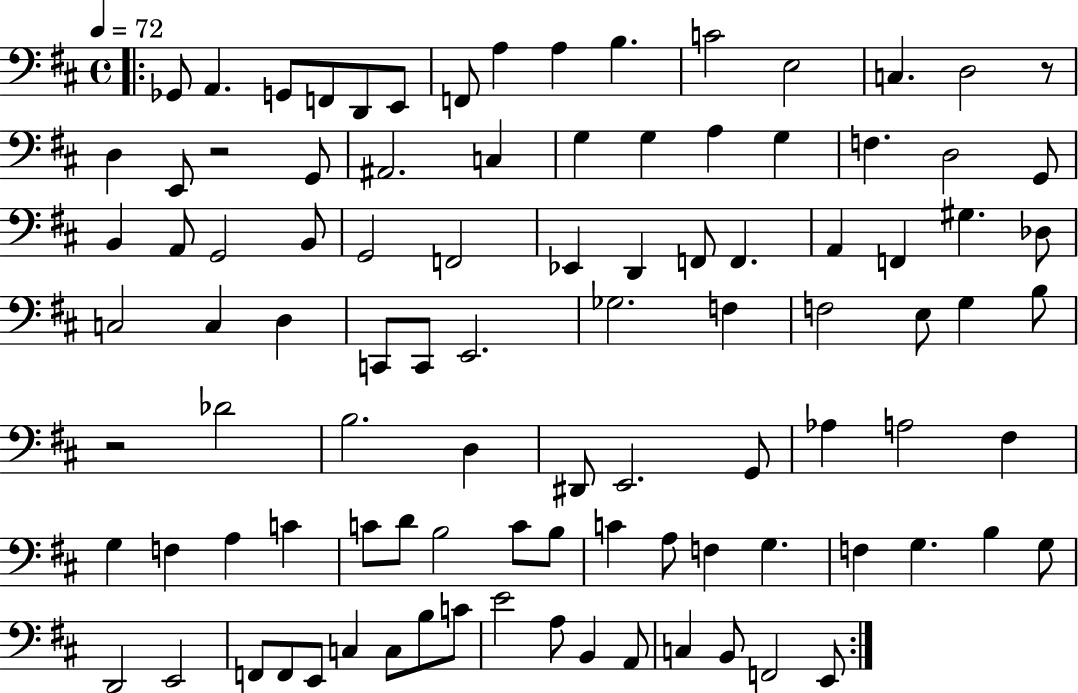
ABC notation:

X:1
T:
M:C
L:1/8
Q:1/4=72
K:D clef=bass
|: _G,, A,,3 =G,, =F,, D,, E,, | =F,, A,2 A,2 B,3 | =C4 E,4 | =C,3 D,4 z |
D,2 E,, z4 G,, | ^A,,6 =C,2 | G,2 G,2 A,2 G,2 | =F,3 D,4 G,, |
B,,2 A,, G,,4 B,, | G,,4 =F,,4 | _E,,2 D,,2 =F,, =F,,3 | A,,2 =F,,2 ^G,3 _D, |
=C,4 =C,2 D,2 | =C,, =C,, E,,6 | _G,6 =F,2 | =F,4 E, G,2 B, |
z4 _D4 | B,6 D,2 | ^D,, E,,6 G,, | _A,2 =A,4 F,2 |
G,2 =F,2 A,2 =C2 | =C D B,4 =C B, | =C2 A, =F,2 G,3 | =F,2 G,3 B,2 G, |
D,,4 E,,4 | =F,, =F,, E,, =C,2 =C, B, =C | E4 A, B,,2 A,, | =C,2 B,, =F,,4 E,, :|